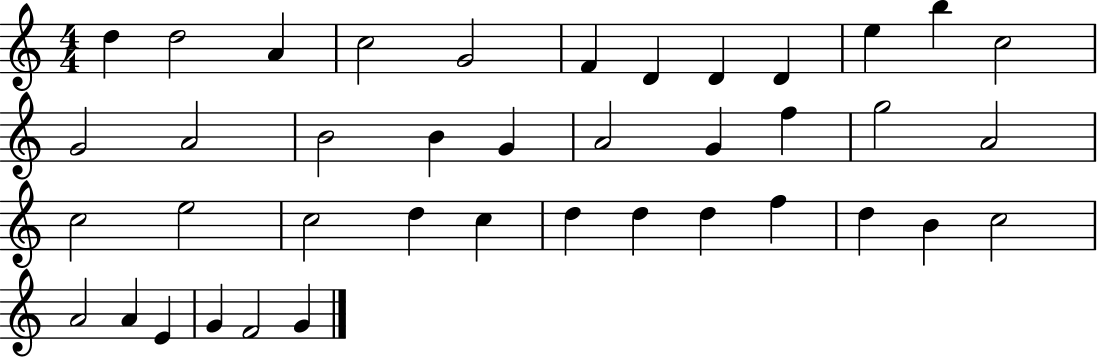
D5/q D5/h A4/q C5/h G4/h F4/q D4/q D4/q D4/q E5/q B5/q C5/h G4/h A4/h B4/h B4/q G4/q A4/h G4/q F5/q G5/h A4/h C5/h E5/h C5/h D5/q C5/q D5/q D5/q D5/q F5/q D5/q B4/q C5/h A4/h A4/q E4/q G4/q F4/h G4/q